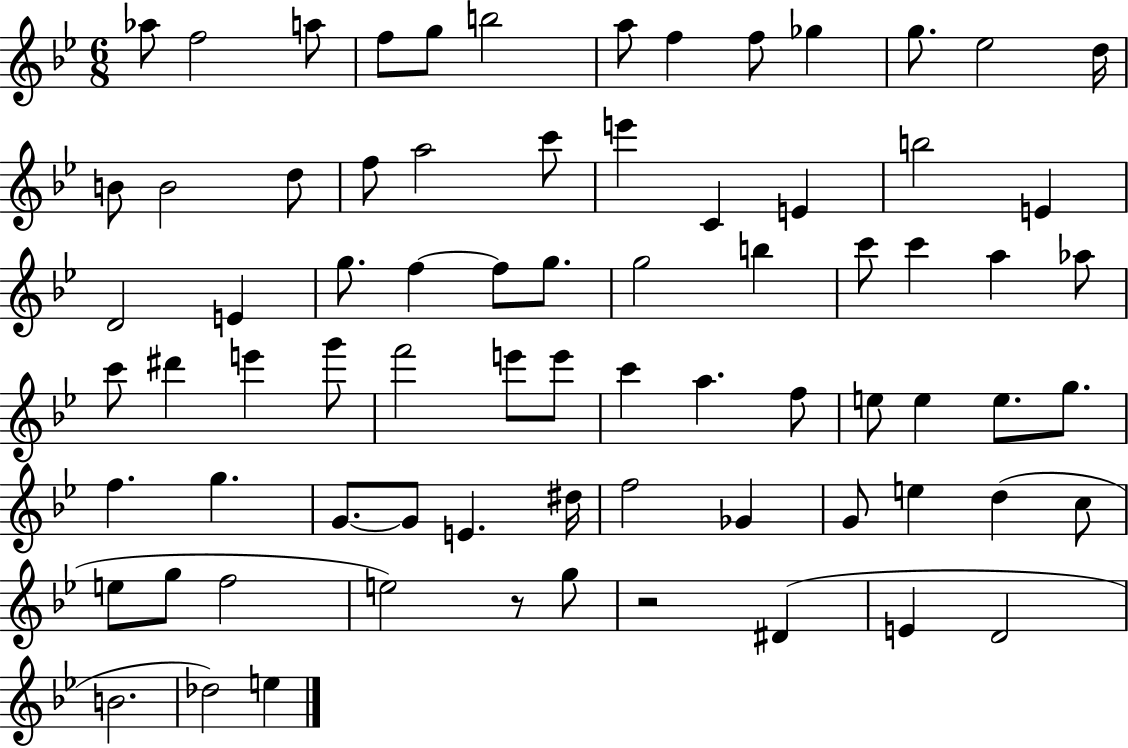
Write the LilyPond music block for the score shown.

{
  \clef treble
  \numericTimeSignature
  \time 6/8
  \key bes \major
  aes''8 f''2 a''8 | f''8 g''8 b''2 | a''8 f''4 f''8 ges''4 | g''8. ees''2 d''16 | \break b'8 b'2 d''8 | f''8 a''2 c'''8 | e'''4 c'4 e'4 | b''2 e'4 | \break d'2 e'4 | g''8. f''4~ f''8 g''8. | g''2 b''4 | c'''8 c'''4 a''4 aes''8 | \break c'''8 dis'''4 e'''4 g'''8 | f'''2 e'''8 e'''8 | c'''4 a''4. f''8 | e''8 e''4 e''8. g''8. | \break f''4. g''4. | g'8.~ g'8 e'4. dis''16 | f''2 ges'4 | g'8 e''4 d''4( c''8 | \break e''8 g''8 f''2 | e''2) r8 g''8 | r2 dis'4( | e'4 d'2 | \break b'2. | des''2) e''4 | \bar "|."
}